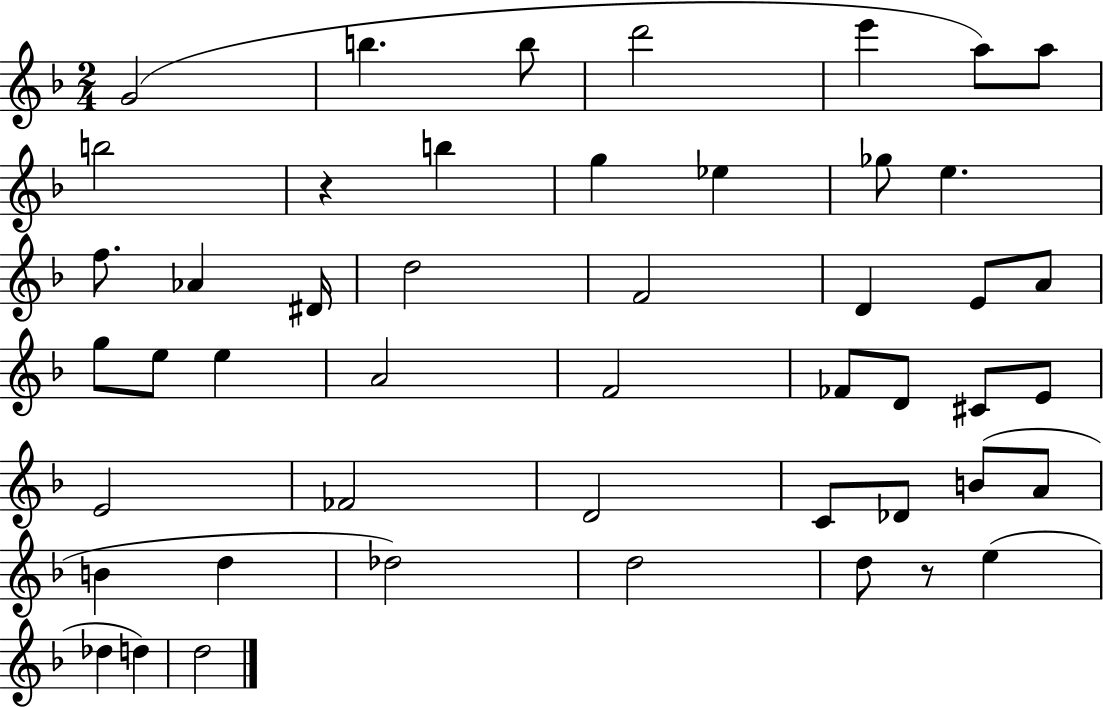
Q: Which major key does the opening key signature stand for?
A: F major